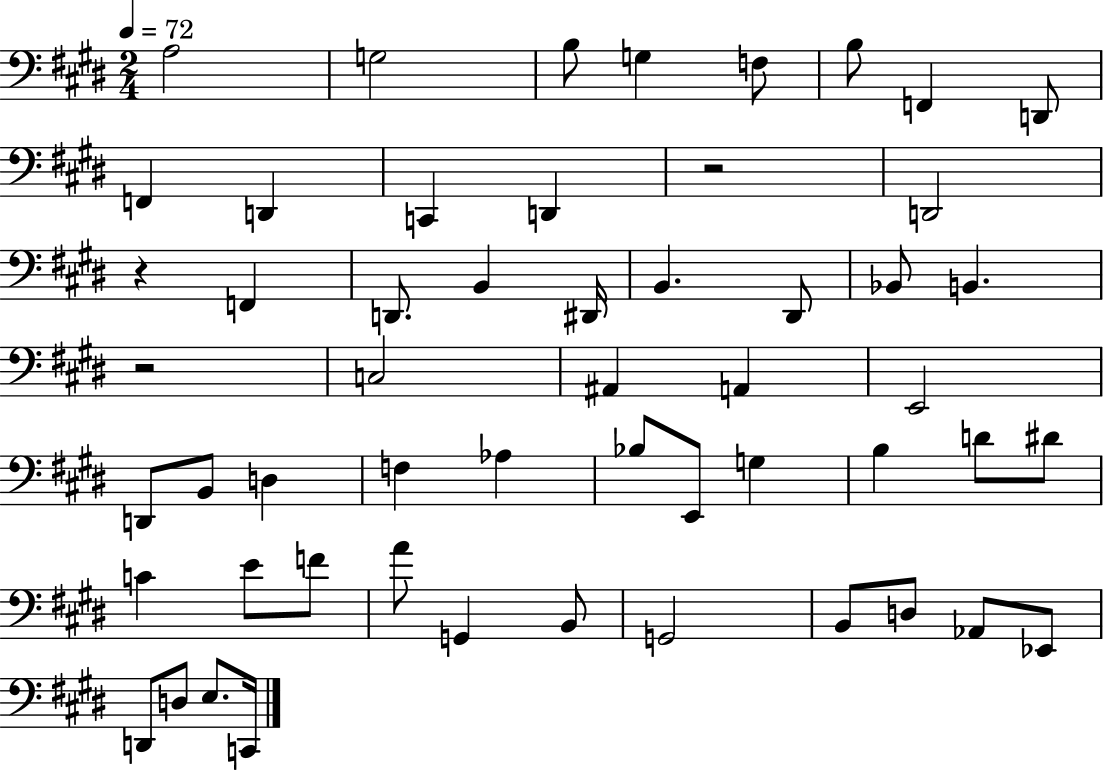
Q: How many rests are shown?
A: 3